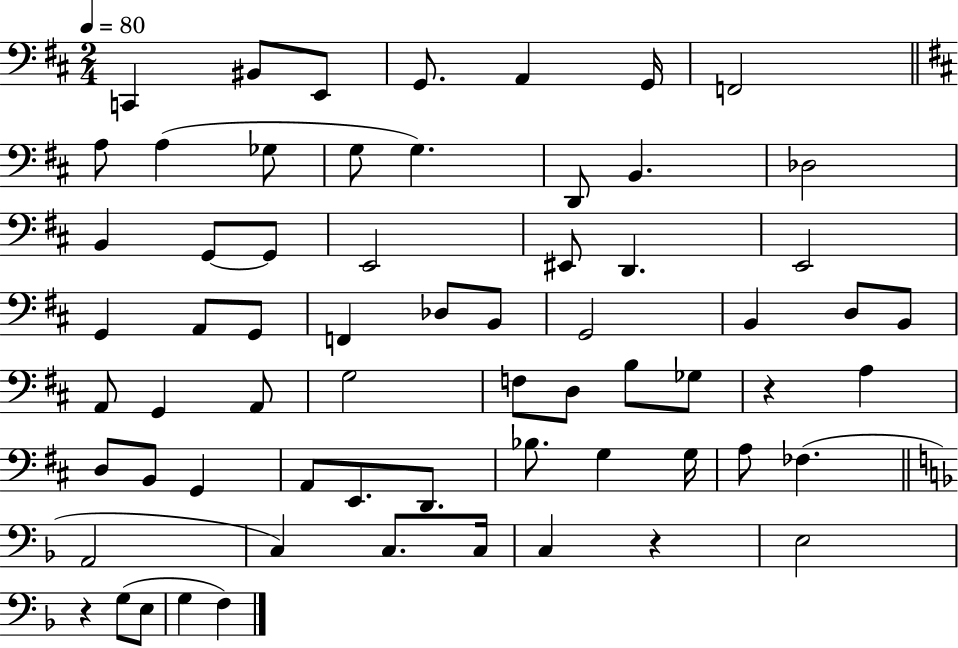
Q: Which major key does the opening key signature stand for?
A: D major